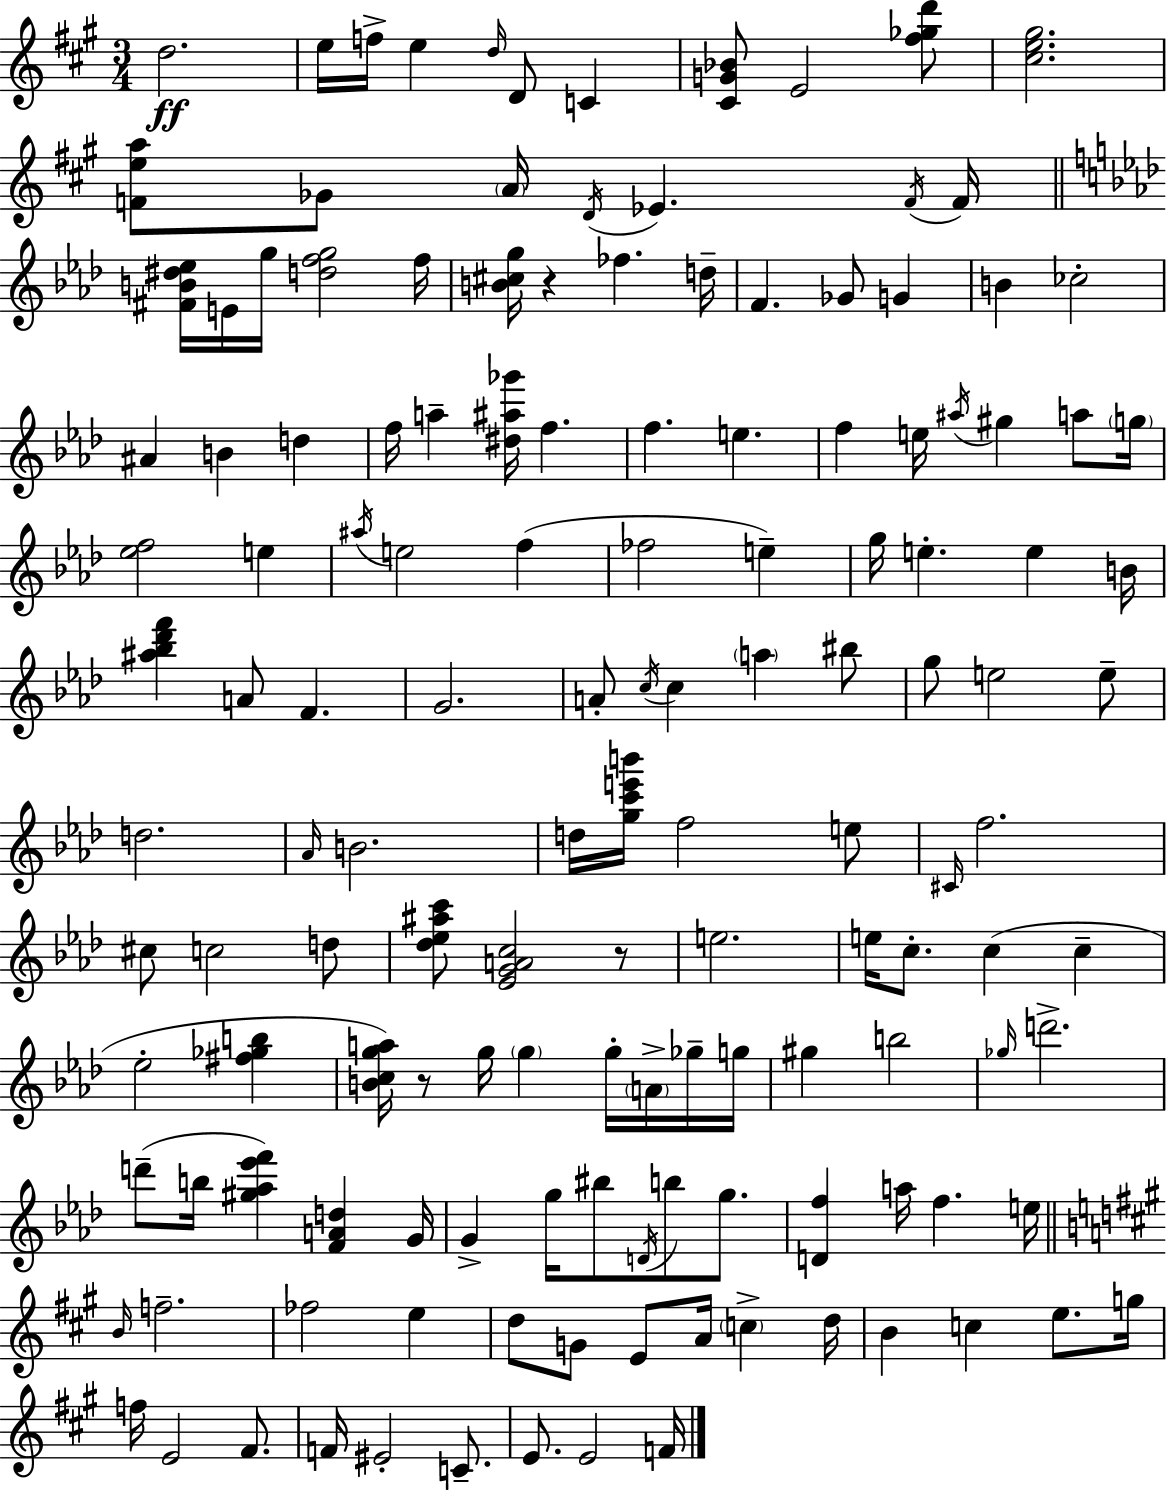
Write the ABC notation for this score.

X:1
T:
M:3/4
L:1/8
K:A
!ff!d6 | e/2 !accent!=f/2 e2 {d/2} D =C2 | [C=G_B] E4 [f_gd'] | [ceg]6 |
[=Fea] _G A/2 {/D/2} _E3 {/=F/2} =F/2 ||
K:Ab
[^F=B^de]/2 =E/2 g/2 [=d=fg]4 =f/2 | [=B^cg]/2 z2 _f3 !tenuto!=d/2 | F3 _G =G2 | =B2 ._c4 |
^A2 =B2 =d2 | f/2 !tenuto!=a2 [^d^a_g']/2 f3 | f3 =e3 | f2 =e/2 {/^a/2} ^g2 =a =g/2 |
[ef]4 =e2 | {/^a/2} =e4 (f2 | _f4 !tenuto!=e2) | g/2 .=e3 =e2 =B/2 |
[^abd'f']2 =A F3 | G6 | .=A {/c/2} c2 =a2 ^b | g =e4 !tenuto!=e |
=d6 | {A/2} =B6 | =d/2 [gc'=e'=b']/2 f4 =e | {^C/2} f6 |
^c =c4 =d | [de^ac'] [EG=Ac]4 z | =e6 | =e/2 .c3/2 (c2 !tenuto!c2 |
.e4 [^f_g=b]2 | [=Bcg=a]/2) z g/2 g2 .g/2 !accent!=A/2 !tenuto!_g/2 =g/2 | ^g2 =b4 | {_g/2} !accent!=d'6 |
(!tenuto!=d' =b/2 [^gae'f']2) [F=A=d]2 =G/2 | !accent!G2 g/2 ^b {/=D/2} =b g3/2 | [=Df]2 =a/2 f3 =e/2 ||
K:A
{B/2} !tenuto!=f6 | _f4 e2 | d =G E A/2 !accent!=c2 d/2 | B2 =c2 e3/2 =g/2 |
=f/2 E4 ^F3/2 | =F/2 .^E4 !tenuto!=C3/2 | E3/2 E4 =F/2 |]